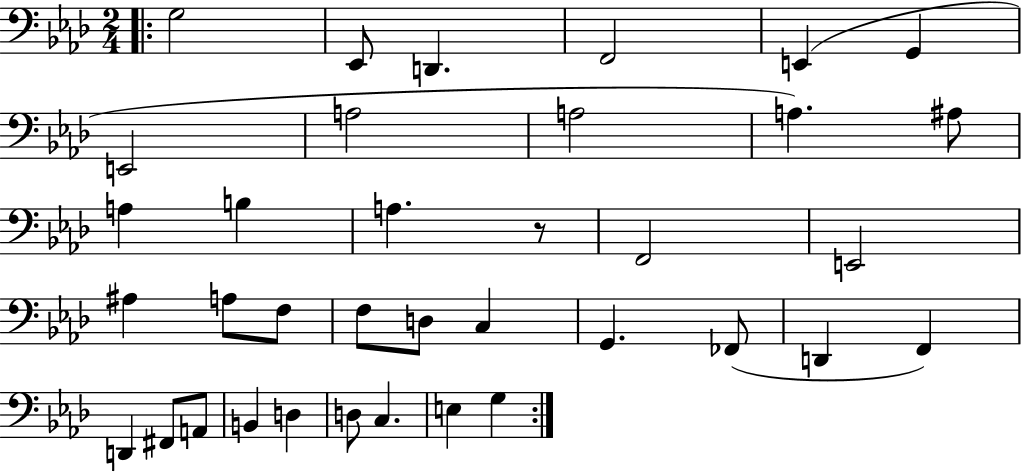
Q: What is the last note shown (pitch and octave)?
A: G3